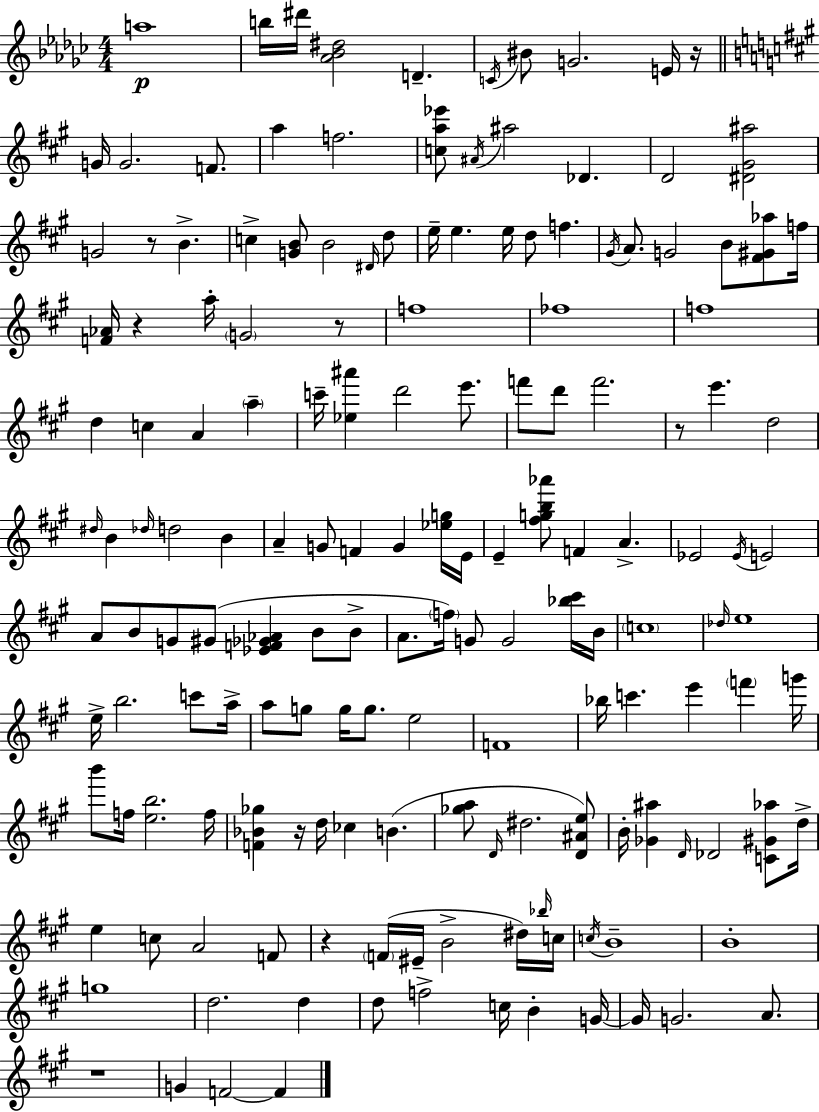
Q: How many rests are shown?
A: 8